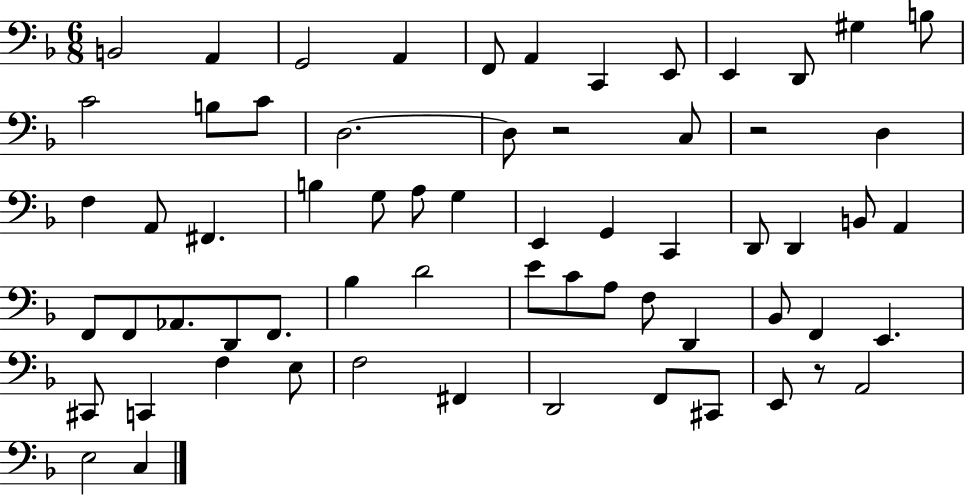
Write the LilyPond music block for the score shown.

{
  \clef bass
  \numericTimeSignature
  \time 6/8
  \key f \major
  b,2 a,4 | g,2 a,4 | f,8 a,4 c,4 e,8 | e,4 d,8 gis4 b8 | \break c'2 b8 c'8 | d2.~ | d8 r2 c8 | r2 d4 | \break f4 a,8 fis,4. | b4 g8 a8 g4 | e,4 g,4 c,4 | d,8 d,4 b,8 a,4 | \break f,8 f,8 aes,8. d,8 f,8. | bes4 d'2 | e'8 c'8 a8 f8 d,4 | bes,8 f,4 e,4. | \break cis,8 c,4 f4 e8 | f2 fis,4 | d,2 f,8 cis,8 | e,8 r8 a,2 | \break e2 c4 | \bar "|."
}